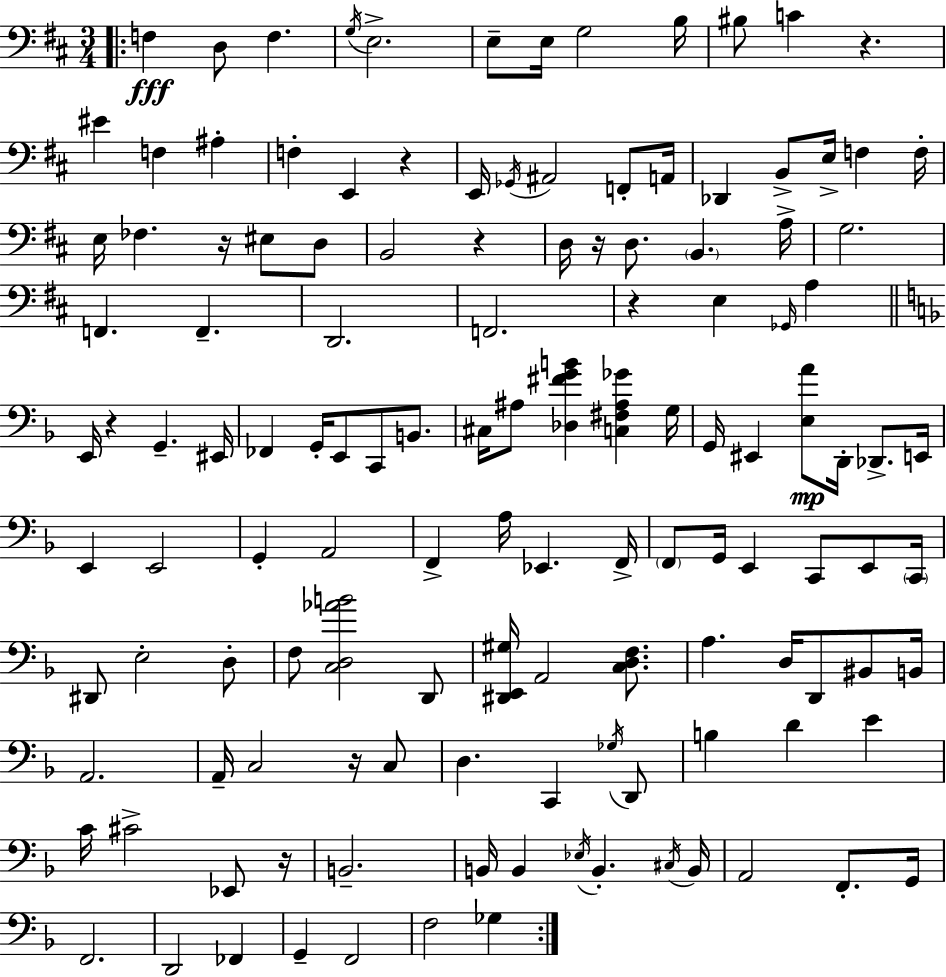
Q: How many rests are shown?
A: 9